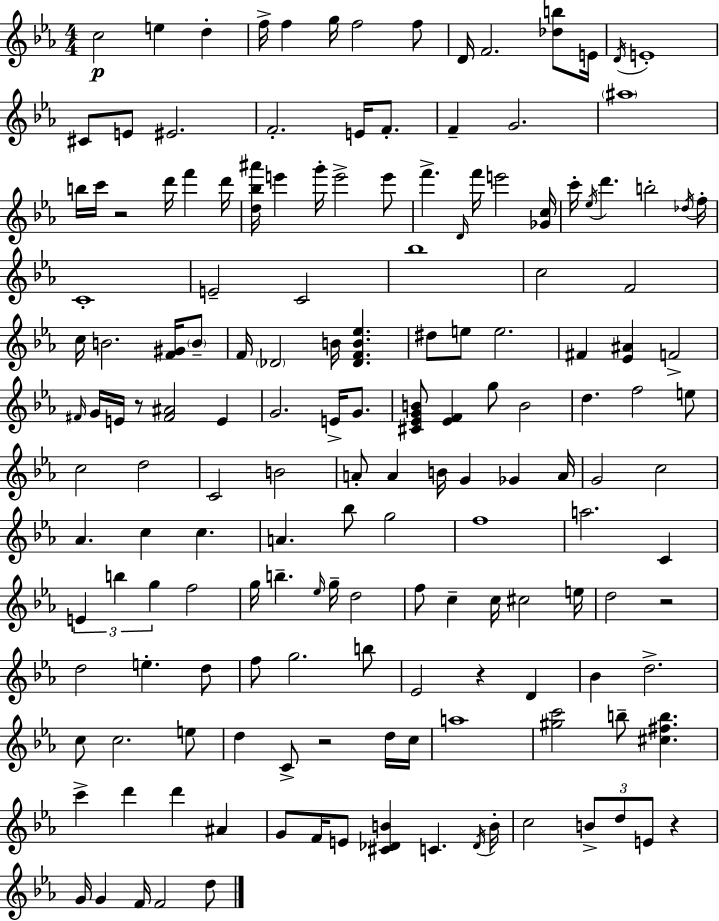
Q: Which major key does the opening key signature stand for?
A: Eb major